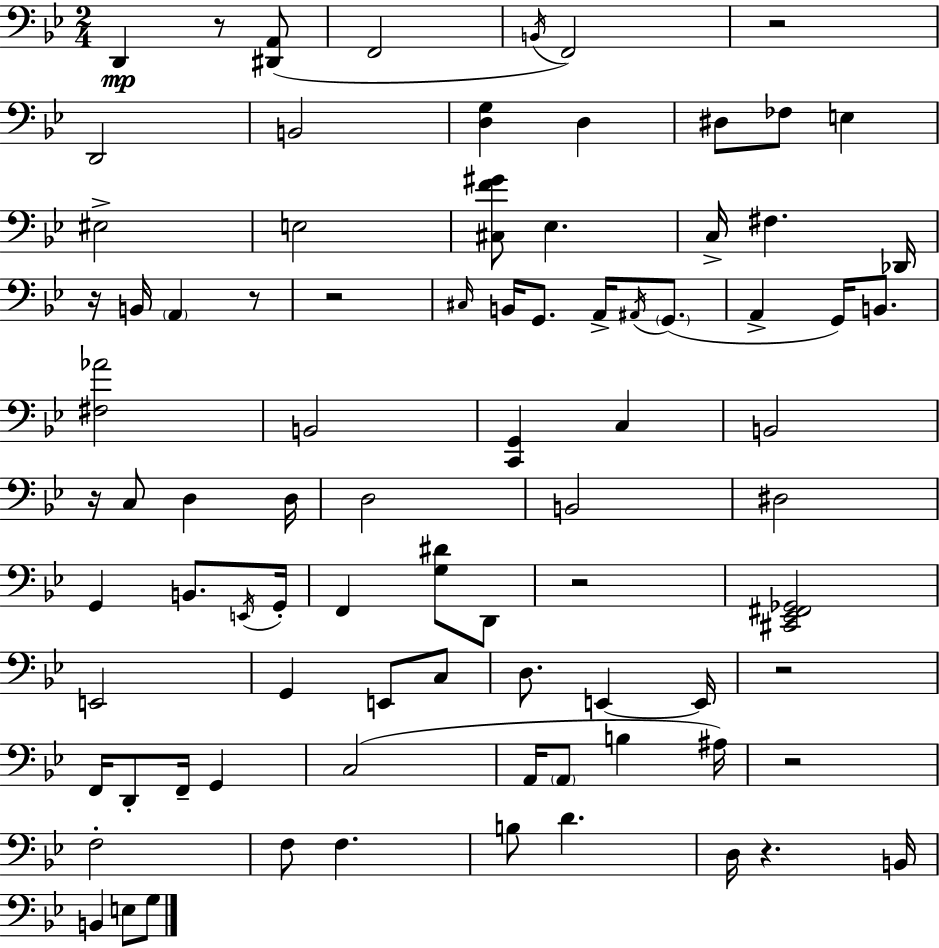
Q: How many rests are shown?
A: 10